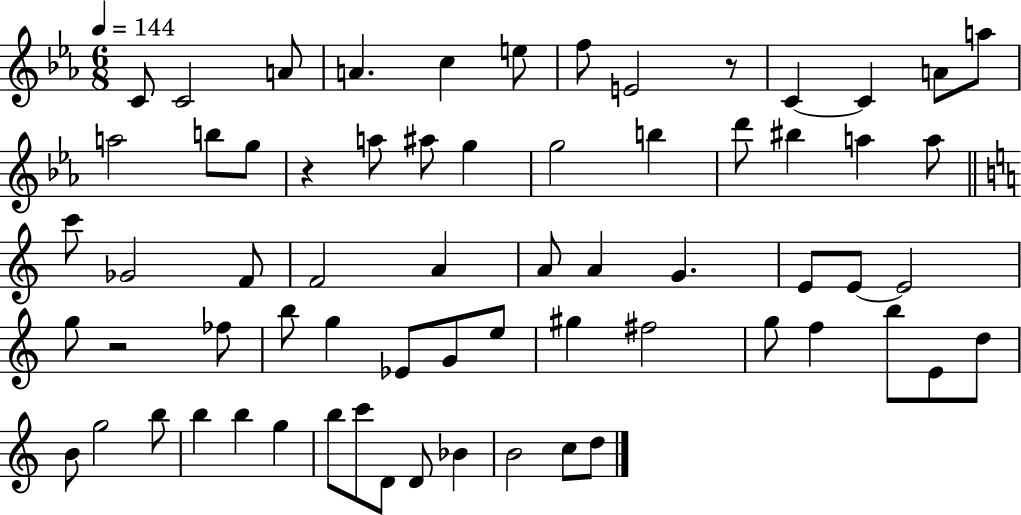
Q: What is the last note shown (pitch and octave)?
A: D5